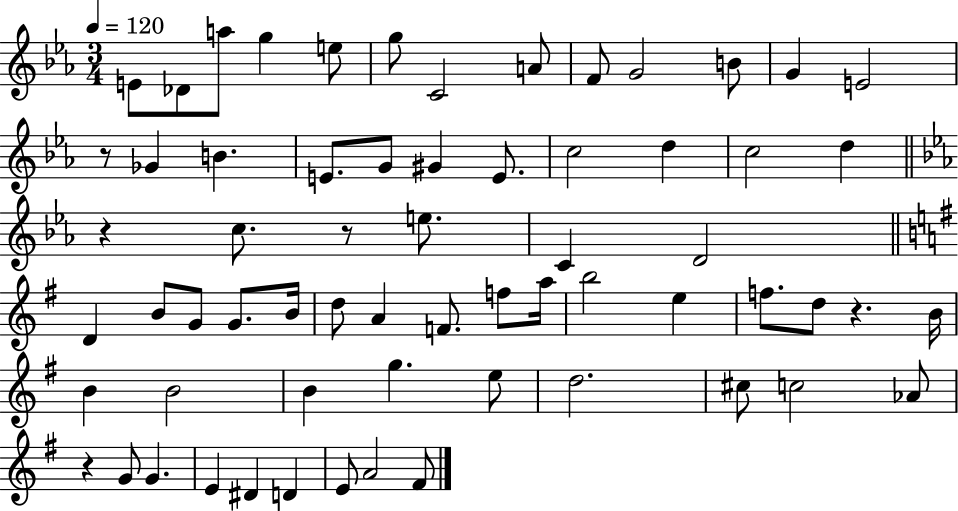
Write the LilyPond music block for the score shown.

{
  \clef treble
  \numericTimeSignature
  \time 3/4
  \key ees \major
  \tempo 4 = 120
  e'8 des'8 a''8 g''4 e''8 | g''8 c'2 a'8 | f'8 g'2 b'8 | g'4 e'2 | \break r8 ges'4 b'4. | e'8. g'8 gis'4 e'8. | c''2 d''4 | c''2 d''4 | \break \bar "||" \break \key c \minor r4 c''8. r8 e''8. | c'4 d'2 | \bar "||" \break \key e \minor d'4 b'8 g'8 g'8. b'16 | d''8 a'4 f'8. f''8 a''16 | b''2 e''4 | f''8. d''8 r4. b'16 | \break b'4 b'2 | b'4 g''4. e''8 | d''2. | cis''8 c''2 aes'8 | \break r4 g'8 g'4. | e'4 dis'4 d'4 | e'8 a'2 fis'8 | \bar "|."
}